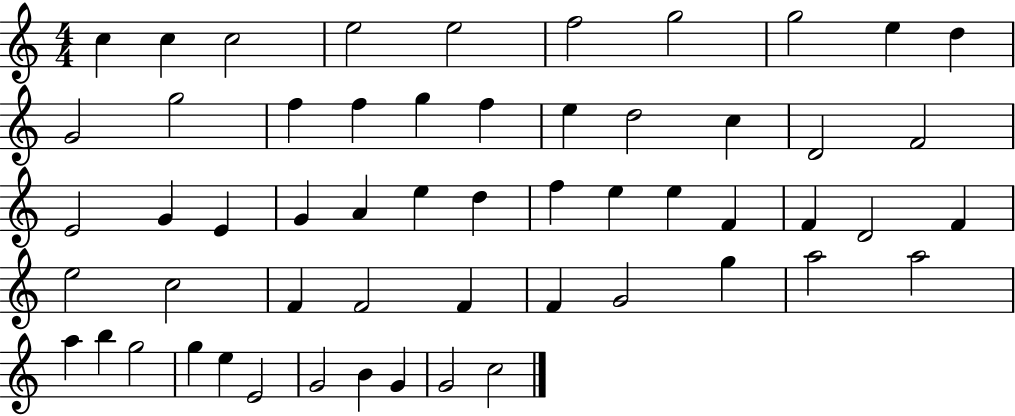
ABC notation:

X:1
T:
M:4/4
L:1/8
K:C
c2 c2 c4 | e4 e4 | f4 g4 | g4 e2 d2 |
G4 g4 | f2 f2 g2 f2 | e2 d4 c2 | D4 F4 |
E4 G2 E2 | G2 A2 e2 d2 | f2 e2 e2 F2 | F2 D4 F2 |
e4 c4 | F2 F4 F2 | F2 G4 g2 | a4 a4 |
a2 b2 g4 | g2 e2 E4 | G4 B2 G2 | G4 c4 |]